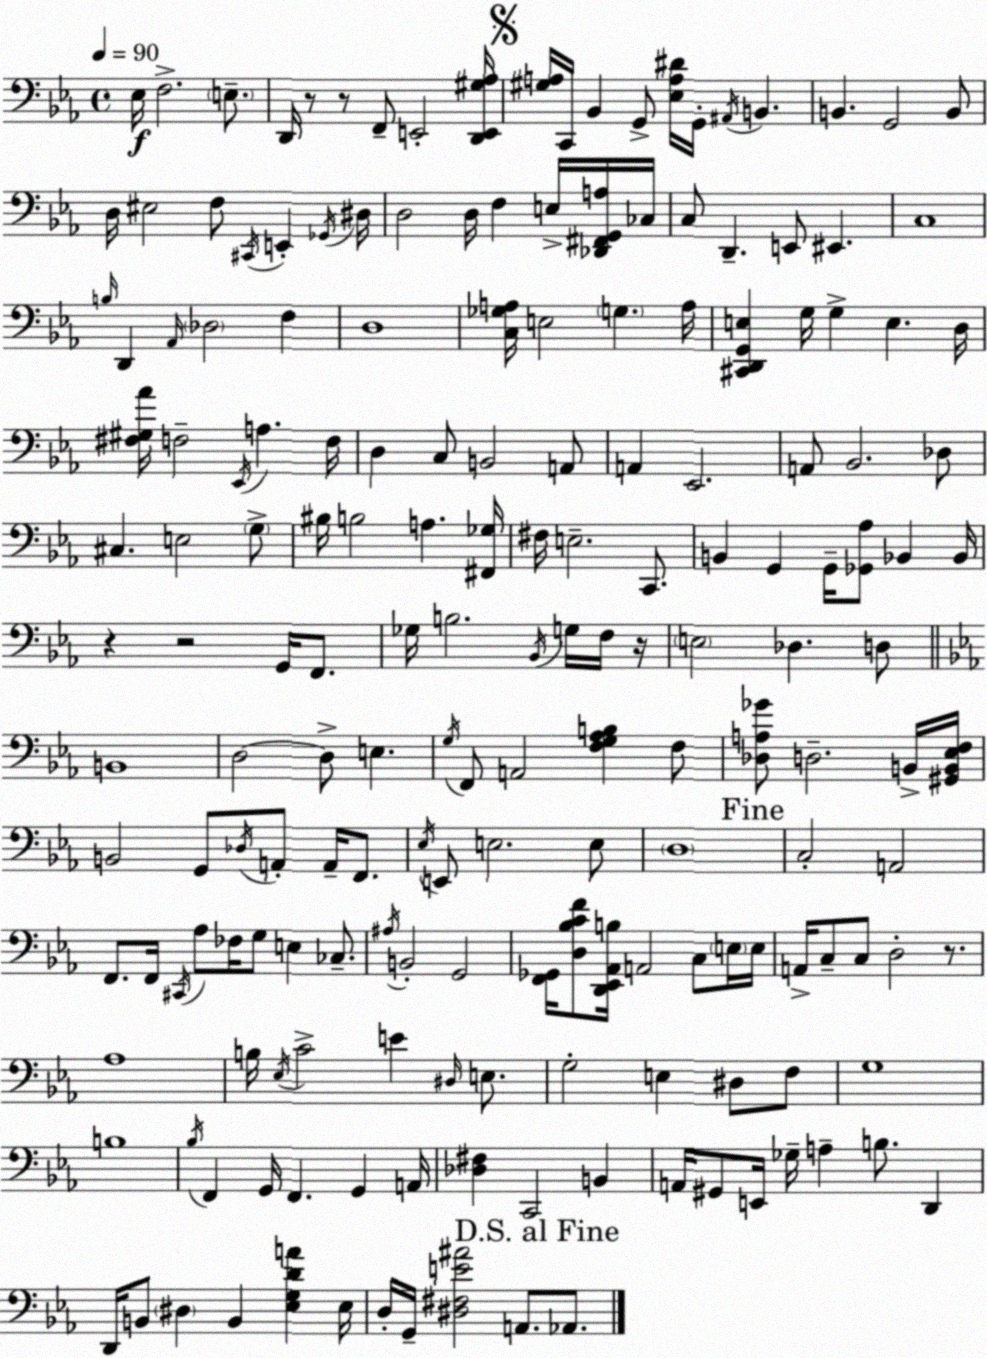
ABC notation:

X:1
T:
M:C
L:1/8
Q:1/4=90
K:Eb clef=bass
!f!E,/2 !accent!F,6 !tenuto!=E,3/2 | D,,/2 z z !tenuto!F,, .=E,,4 [D,,=E,,^G,A,]/2 !segno!| [^G,=A,]/2 C,,/2 B,,2 !accent!=G,, [E,=A,^D]/2 .=G,,/2 {/^A,,/2} =B,,3 | =B,,3 G,,4 =B,, |
D,/2 ^E,4 F, {/^C,,/2} .=E,,2 {/_G,,/2} ^D,/2 | D,4 D,/2 F,2 !accent!=E,/2 [_D,,^F,,G,,=A,]/2 _C,/2 | C, !tenuto!D,,3 =E,, ^E,,3 | C,8 |
{=B,/2} D,,2 {A,,/2} _D,4 F,2 | D,8 | [C,_G,=A,]/2 =E,4 =G,3 =A,/2 | [^C,,D,,G,,=E,]2 G,/2 !accent!G,2 =E,3 D,/2 |
[^F,^G,A]/2 !tenuto!=F,4 {/E,,/2} =A,3 =F,/2 | D,2 C, =B,,4 =A,, | =A,,2 E,,6 | =A,, B,,6 _D, |
^C,3 =E,4 !accent!G, | ^B,/2 =B,4 =A,3 [^F,,_G,]/2 | ^F,/2 !tenuto!=E,6 C,,3/2 | =B,,2 G,,2 !tenuto!G,,/2 [_G,,A,] _B,,2 _B,,/2 |
z2 z4 G,,/2 F,,3/2 | _G,/2 =B,6 {/_B,,/2} =G,/2 F,/2 z/2 | =E,4 _D,3 =D, ||
K:Eb clef=bass
=B,,8 | D,4- !accent!D, =E,3 | {/G,/2} F,, =A,,4 [F,G,_A,=B,]2 F, | [_D,=A,_G] !tenuto!=D,6 !accent!=B,,/2 [^G,,=B,,E,F,]/2 |
=B,,4 G,, {/_D,/2} .=A,, !tenuto!=A,,/2 F,,3/2 | {/E,/2} =E,, =E,6 =E, | D,8 "^Fine"| .C,4 =A,,4 |
F,,3/2 F,,/2 {/^C,,/2} A, _F,/2 G, =E,2 !tenuto!_C,3/2 | {/^A,/2} .=B,,4 G,,4 | [F,,_G,,]/2 [D,B,CF] [D,,E,,A,,=B,]/2 =A,,4 C, =E,/2 =E,/2 | !accent!=A,,/2 !tenuto!C, C, .D,4 z3/2 |
A,8 | =B,/2 {/E,/2} !accent!C4 =E2 {^D,/2} =E,3/2 | .G,4 =E,2 ^D, F, | G,8 |
=B,8 | {/B,/2} F,,2 G,,/2 F,,3 G,,2 =A,,/2 | [_D,^F,]2 C,,4 =B,,2 | =A,,/2 ^G,, =E,,/2 !tenuto!_G,/2 !tenuto!=A,2 =B,3/2 D,,2 |
D,,/2 =B,, ^D,2 =B,,2 [E,G,=D=A]2 E,/2 | .D,/2 !tenuto!G,,/2 [^D,^F,=E^A]4 =A,,3/2 _A,,3/2 "^D.S. al Fine"|]